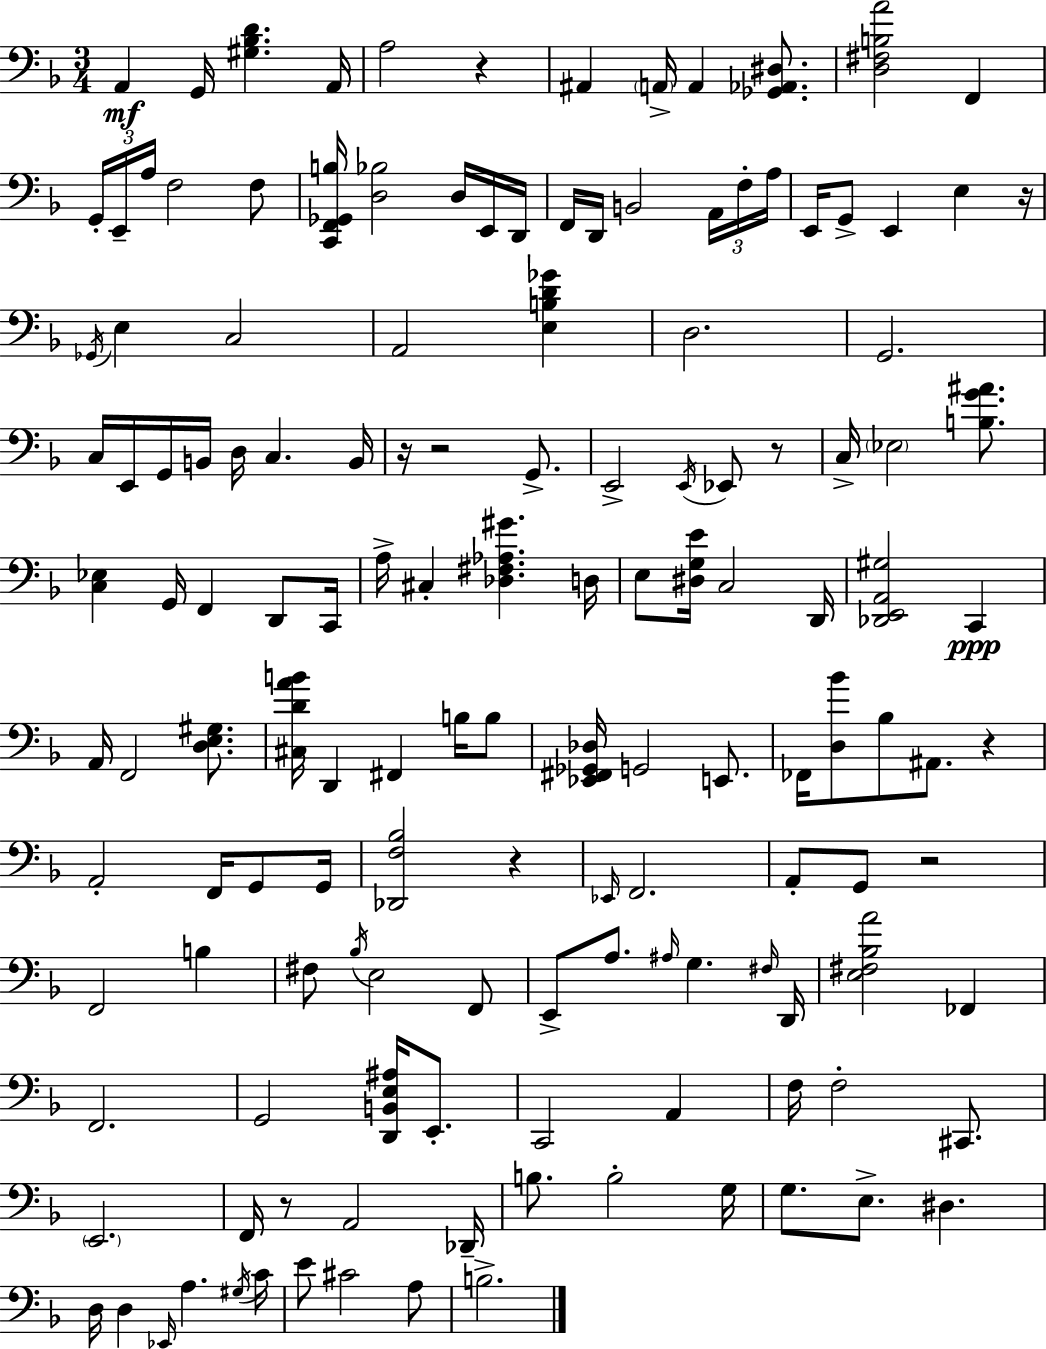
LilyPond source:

{
  \clef bass
  \numericTimeSignature
  \time 3/4
  \key f \major
  a,4\mf g,16 <gis bes d'>4. a,16 | a2 r4 | ais,4 \parenthesize a,16-> a,4 <ges, aes, dis>8. | <d fis b a'>2 f,4 | \break \tuplet 3/2 { g,16-. e,16-- a16 } f2 f8 | <c, f, ges, b>16 <d bes>2 d16 e,16 d,16 | f,16 d,16 b,2 \tuplet 3/2 { a,16 f16-. a16 } | e,16 g,8-> e,4 e4 r16 | \break \acciaccatura { ges,16 } e4 c2 | a,2 <e b d' ges'>4 | d2. | g,2. | \break c16 e,16 g,16 b,16 d16 c4. b,16 | r16 r2 g,8.-> | e,2-> \acciaccatura { e,16 } ees,8 r8 | c16-> \parenthesize ees2 <b g' ais'>8. | \break <c ees>4 g,16 f,4 d,8 c,16 | a16-> cis4-. <des fis aes gis'>4. d16 | e8 <dis g e'>16 c2 d,16 | <des, e, a, gis>2 c,4\ppp | \break a,16 f,2 <d e gis>8. | <cis d' a' b'>16 d,4 fis,4 b16 b8 | <ees, fis, ges, des>16 g,2 e,8. | fes,16 <d bes'>8 bes8 ais,8. r4 | \break a,2-. f,16 g,8 g,16 | <des, f bes>2 r4 | \grace { ees,16 } f,2. | a,8-. g,8 r2 | \break f,2 b4 | fis8 \acciaccatura { bes16 } e2 f,8 | e,8-> a8. \grace { ais16 } g4. \grace { fis16 } d,16 | <e fis bes a'>2 fes,4 | \break f,2. | g,2 <d, b, e ais>16 e,8.-. | c,2 a,4 | f16 f2-. cis,8. | \break \parenthesize e,2. | f,16 r8 a,2 des,16-- | b8. b2-. g16 | g8. e8.-> dis4. | \break d16 d4 \grace { ees,16 } a4. \acciaccatura { gis16 } c'16 | e'8 cis'2 a8 | b2.-> | \bar "|."
}